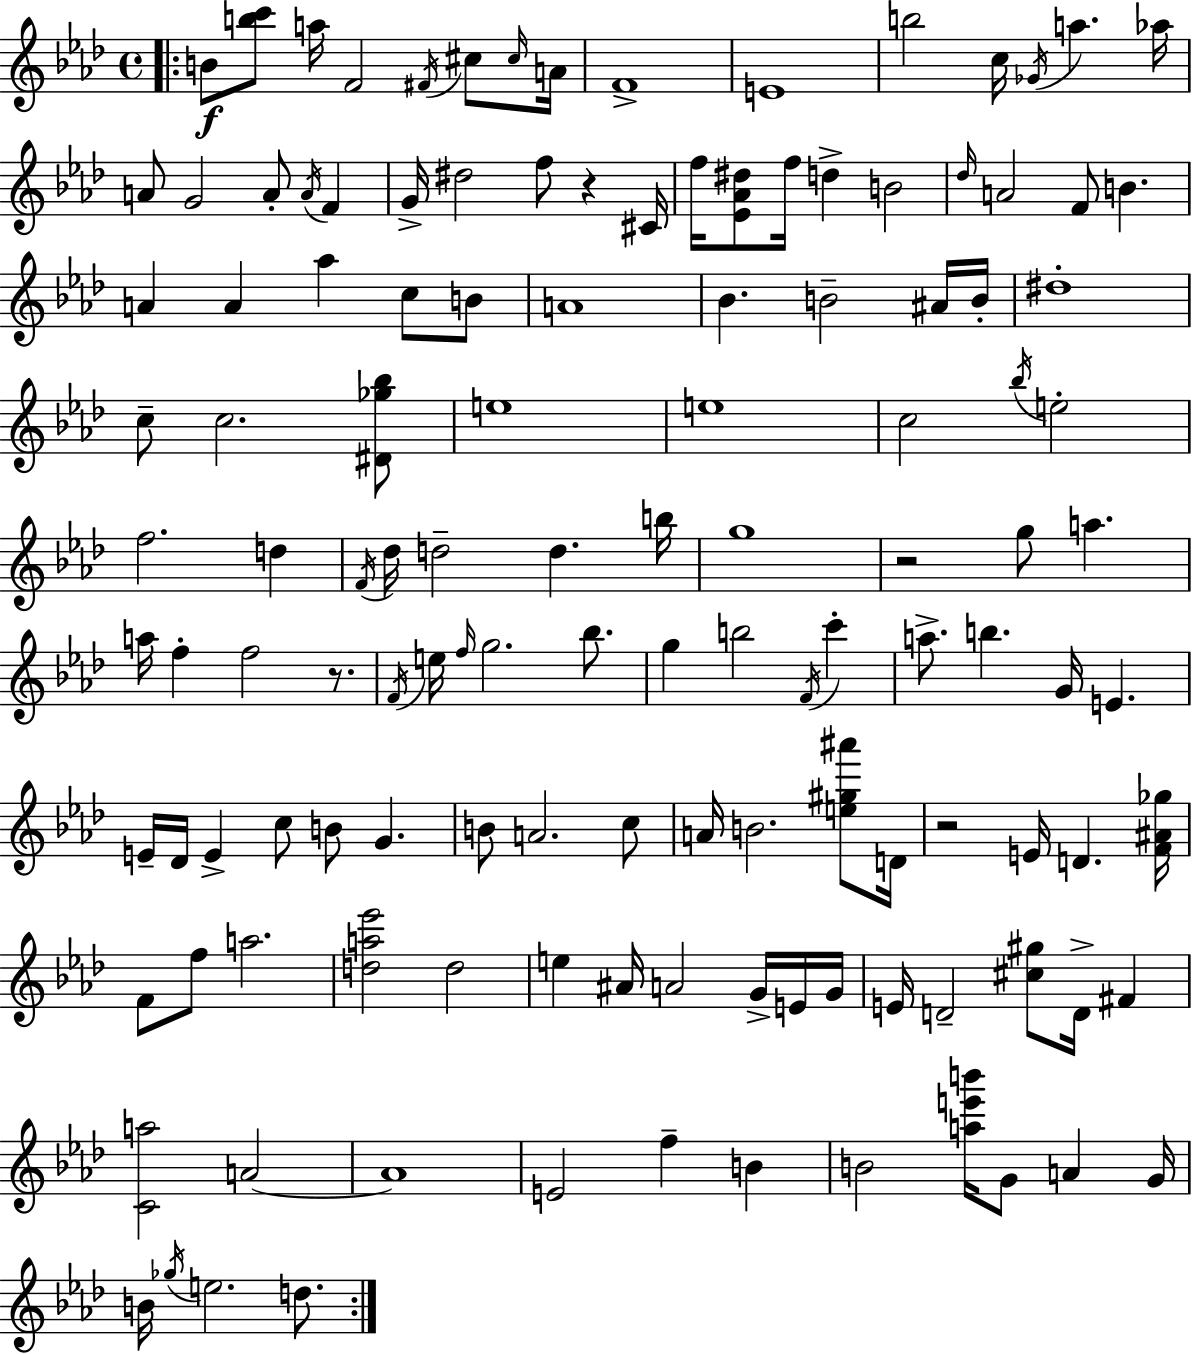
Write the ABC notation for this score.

X:1
T:
M:C
L:1/8
K:Ab
|: !f!=B [=bc'] =a/2 F4 {/^F/2} ^c {^c/2} =A/2 | !accent!F8 | =E8 | =b4 c/2 {/_G/2} =a3 _a/2 |
=A G4 .=A {/=A/2} F2 | !accent!G/2 ^d4 f z2 ^C/2 | f/2 [EA^d] f/2 !accent!=d2 =B4 | {d/2} =A4 F =B3 |
=A2 =A2 _a2 c =B | =A8 | B3 !tenuto!=B4 ^A/2 .=B/2 | .^d8 |
!tenuto!c c6 [^D_gb] | =e8 | =e8 | c4 {/b/2} .=e4 |
f6 =d2 | {/F/2} d/2 !tenuto!=d4 =d3 =b/2 | g8 | z4 g =a3 |
=a/2 .f2 f4 z3/2 | {/F/2} =e/2 {f/2} g6 b3/2 | g2 =b4 {/F/2} .c'2 | !accent!=a3/2 =b3 G/2 =E3 |
!tenuto!=E/2 D/2 !accent!=E2 c =B G3 | =B =A6 c | =A/2 =B6 [=e^g^a'] =D/2 | z4 =E/2 =D3 [F^A_g]/2 |
F f =a6 | [=d=ae']4 =d4 | =e2 ^A/2 =A4 !accent!G/2 =E/2 G/2 | =E/2 !tenuto!=D4 [^c^g] !accent!=D/2 ^F2 |
[C=a]4 =A4- | =A8 | =E4 !tenuto!f2 =B2 | =B4 [=a=e'=b']/2 G =A2 G/2 |
=B/2 {/_g/2} =e6 =d3/2 :|